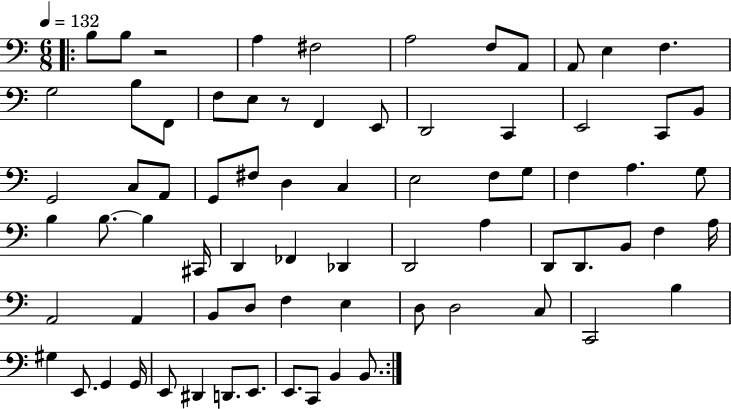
{
  \clef bass
  \numericTimeSignature
  \time 6/8
  \key c \major
  \tempo 4 = 132
  \repeat volta 2 { \bar ".|:" b8 b8 r2 | a4 fis2 | a2 f8 a,8 | a,8 e4 f4. | \break g2 b8 f,8 | f8 e8 r8 f,4 e,8 | d,2 c,4 | e,2 c,8 b,8 | \break g,2 c8 a,8 | g,8 fis8 d4 c4 | e2 f8 g8 | f4 a4. g8 | \break b4 b8.~ b4 cis,16 | d,4 fes,4 des,4 | d,2 a4 | d,8 d,8. b,8 f4 a16 | \break a,2 a,4 | b,8 d8 f4 e4 | d8 d2 c8 | c,2 b4 | \break gis4 e,8. g,4 g,16 | e,8 dis,4 d,8. e,8. | e,8. c,8 b,4 b,8. | }
}